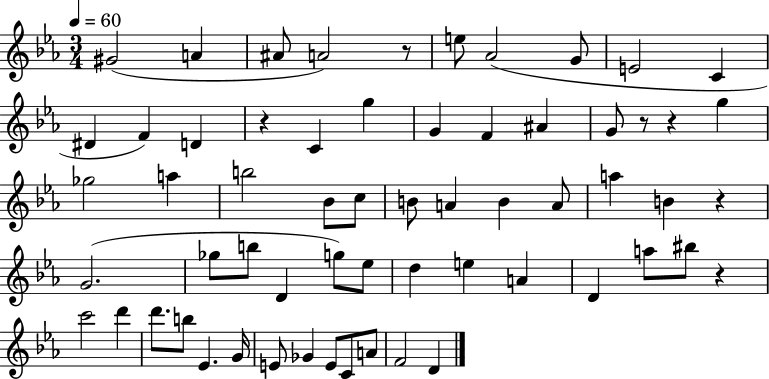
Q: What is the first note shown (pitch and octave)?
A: G#4